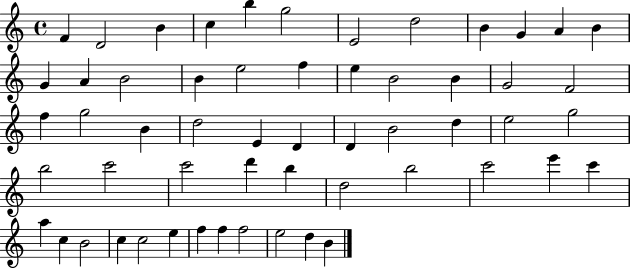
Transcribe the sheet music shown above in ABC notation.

X:1
T:
M:C
L:1/8
K:C
F2 D4 B2 | c2 b2 g4 | E4 d4 | B2 G2 A2 B2 |
G2 A2 B4 | B2 e4 f2 | e2 B4 B2 | G4 F4 |
f2 g4 B2 | d4 E2 D2 | D2 B4 d2 | e4 g4 |
b4 c'4 | c'4 d'2 b2 | d4 b4 | c'4 e'2 c'2 |
a2 c2 B4 | c2 c4 e2 | f2 f2 f4 | e4 d2 B2 |]